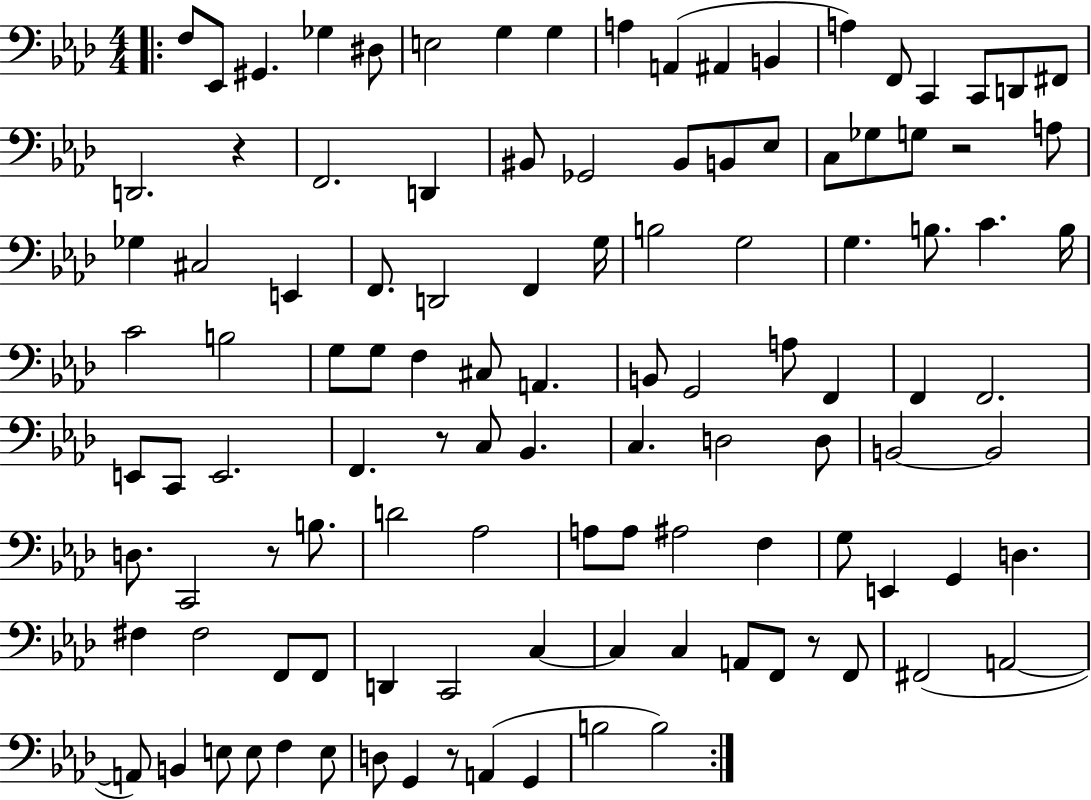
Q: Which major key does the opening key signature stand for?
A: Ab major